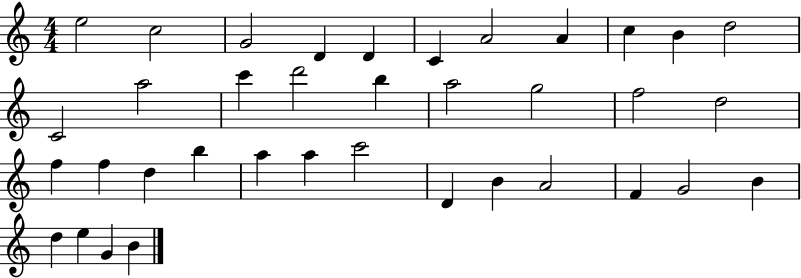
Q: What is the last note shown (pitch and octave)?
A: B4